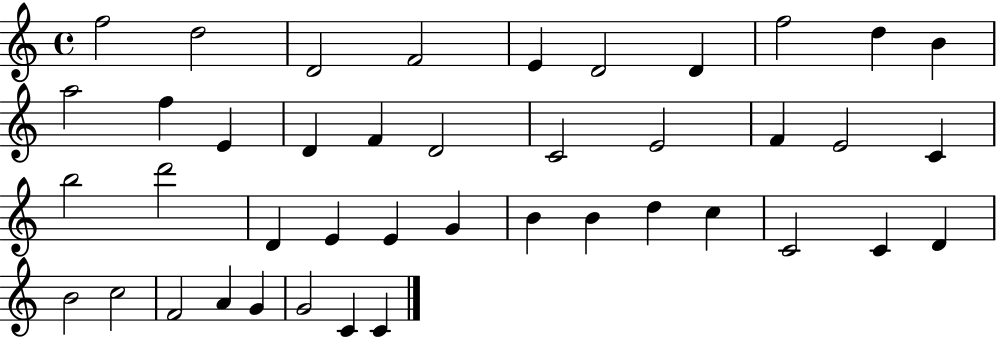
{
  \clef treble
  \time 4/4
  \defaultTimeSignature
  \key c \major
  f''2 d''2 | d'2 f'2 | e'4 d'2 d'4 | f''2 d''4 b'4 | \break a''2 f''4 e'4 | d'4 f'4 d'2 | c'2 e'2 | f'4 e'2 c'4 | \break b''2 d'''2 | d'4 e'4 e'4 g'4 | b'4 b'4 d''4 c''4 | c'2 c'4 d'4 | \break b'2 c''2 | f'2 a'4 g'4 | g'2 c'4 c'4 | \bar "|."
}